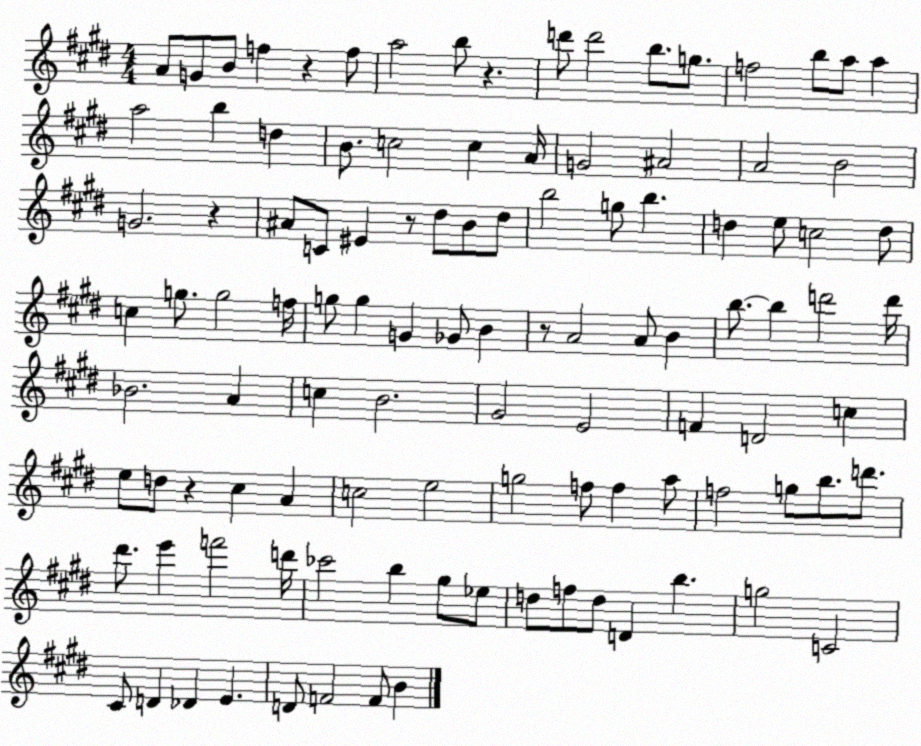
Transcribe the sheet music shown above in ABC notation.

X:1
T:
M:4/4
L:1/8
K:E
A =G B =f2 z2 =f | a4 b z3 | =d' =d'4 b3/2 =g3/2 | =f4 b a a2 |
a4 b2 =d2 | B3/2 =c4 =c2 A/2 | =G4 ^A4 | A4 B4 |
=G6 z2 | ^A =C ^E2 z d B d | b4 =g b3 | =d2 e =c4 =d |
=c2 =g3/2 =g4 =f/2 | =g =g2 =G2 _G B2 | z A4 A B2 | b3/2- b2 =d'4 =d'/2 |
_B6 A2 | =c2 B6 | G4 E4 | =F2 =D4 =c2 |
e =d z2 c2 A2 | =c4 e4 | =g4 =f =f2 a | =f4 =g b3/2 =d'3/2 |
d'3/2 e'2 =f'4 =d'/2 | _c'4 b2 g _e | =d =f =d =D2 b3 | =g4 =C4 |
C =D2 _D2 E3 | =D =F4 =F B2 |]